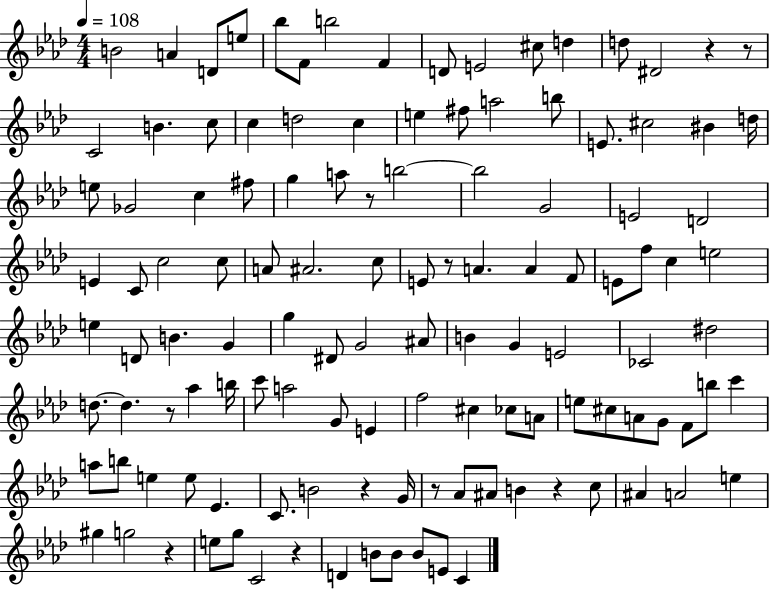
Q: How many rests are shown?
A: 10